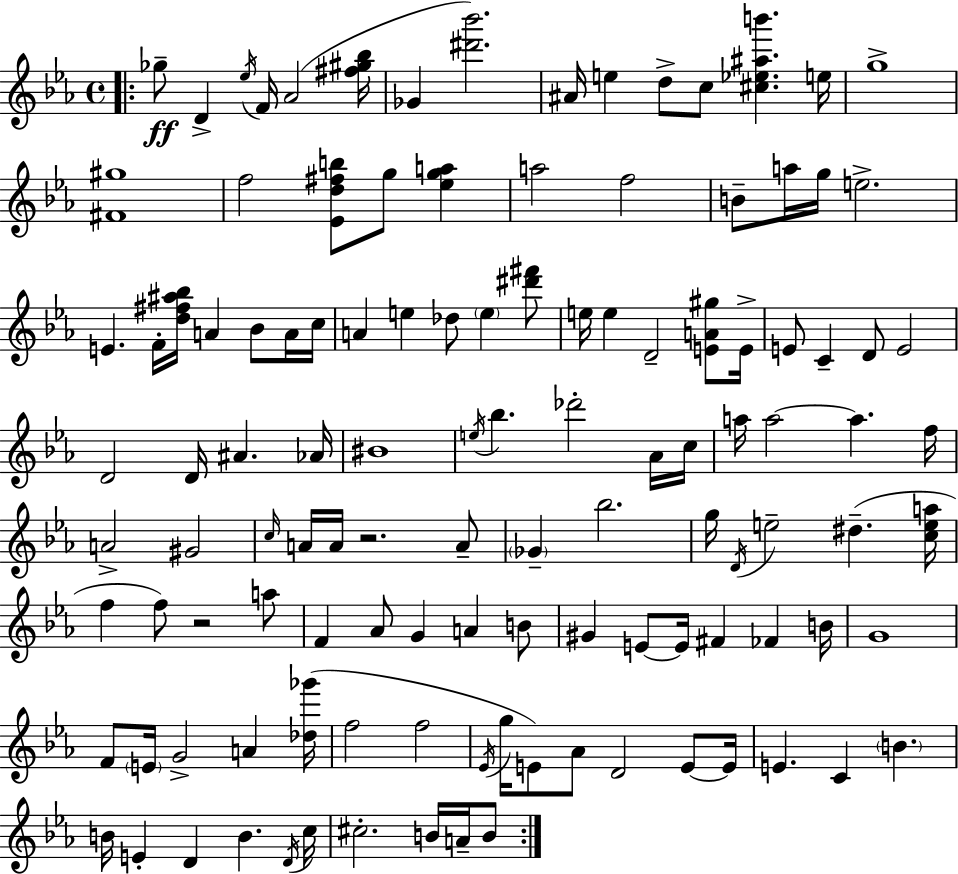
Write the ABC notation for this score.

X:1
T:
M:C
L:1/8
K:Cm
|: !ff!!tenuto!_g !accent!D2 {/e/2} F/2 (A4 [^f^gb]/2 | _G2 [^d'b']6) | ^A/2 =e2 !accent!d c [^c_e^a=b']3 =e/2 | !accent!g8 |
[^F^g]8 | f4 [Ed^f=b] g [eg=a]2 | =a4 f4 | !tenuto!=B =a/2 g/2 !accent!=e6 |
=E3 .F/2 [d^f^ab]/2 =A2 B =A/2 c/2 | =A2 =e2 _d =e2 [^d'^f'] | =e/2 =e2 !tenuto!D4 [=E=A^g] !accent!=E/2 | =E !tenuto!C2 D =E4 |
D4 D/2 ^A3 _A/2 | ^B8 | {/=e/2} b3 ._d'4 A/2 c/2 | =a/2 =a4- =a3 f/2 |
!accent!=A4 ^G4 | {c/2} =A/2 =A/2 z6 !tenuto!=A | !tenuto!_G2 b6 | g/2 {/D/2} !tenuto!=e4 (!tenuto!^d3 [c=e=a]/2 |
f2 f) z4 =a | F2 A G2 =A2 =B | ^G2 =E- =E/2 ^F2 _F2 =B/2 | G8 |
F =E/2 !accent!G4 =A2 ([_d_g']/2 | f4 f4 | {/E/2} g/2 =E) A D4 =E- =E/2 | =E3 C2 =B3 |
=B/2 .=E2 D2 =B3 {/D/2} c/2 | .^c6 =B/2 !tenuto!=A/2 =B :|